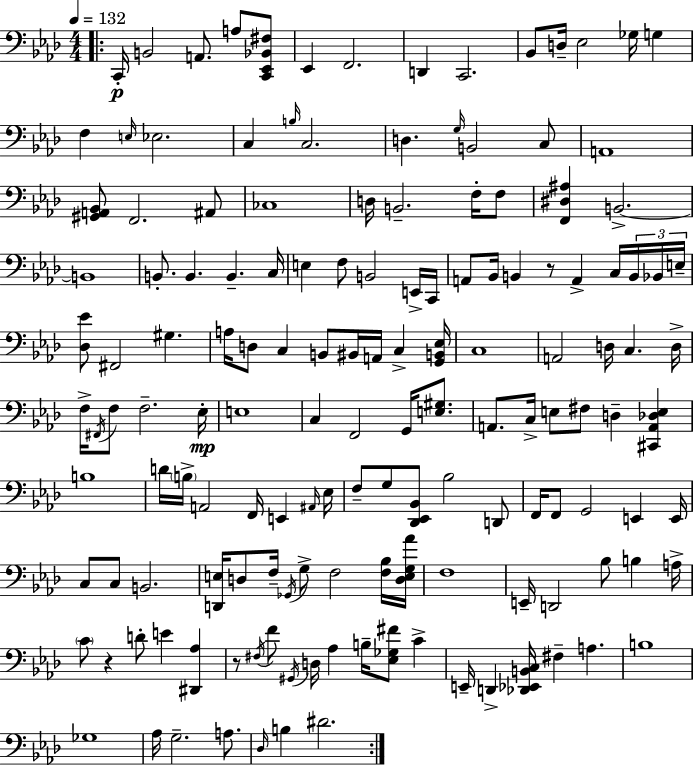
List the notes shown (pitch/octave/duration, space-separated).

C2/s B2/h A2/e. A3/e [C2,Eb2,Bb2,F#3]/e Eb2/q F2/h. D2/q C2/h. Bb2/e D3/s Eb3/h Gb3/s G3/q F3/q {E3/s} Eb3/h. C3/q {B3/s} C3/h. D3/q. {G3/s} B2/h C3/e A2/w [G#2,A2,Bb2]/e F2/h. A#2/e Cb3/w D3/s B2/h. F3/s F3/e [F2,D#3,A#3]/q B2/h. B2/w B2/e. B2/q. B2/q. C3/s E3/q F3/e B2/h E2/s C2/s A2/e Bb2/s B2/q R/e A2/q C3/s 3(B2/s Bb2/s E3/s) [Db3,Eb4]/e F#2/h G#3/q. A3/s D3/e C3/q B2/e B#2/s A2/s C3/q [G2,B2,Eb3]/s C3/w A2/h D3/s C3/q. D3/s F3/s {F#2/s} F3/e F3/h. Eb3/s E3/w C3/q F2/h G2/s [E3,G#3]/e. A2/e. C3/s E3/e F#3/e D3/q [C#2,A2,Db3,E3]/q B3/w D4/s B3/s A2/h F2/s E2/q {A#2/s} Eb3/s F3/e G3/e [Db2,Eb2,Bb2]/e Bb3/h D2/e F2/s F2/e G2/h E2/q E2/s C3/e C3/e B2/h. [D2,E3]/s D3/e F3/s {Gb2/s} G3/e F3/h [F3,Bb3]/s [D3,E3,G3,Ab4]/s F3/w E2/s D2/h Bb3/e B3/q A3/s C4/e R/q D4/e E4/q [D#2,Ab3]/q R/e {F#3/s} F4/e {G#2/s} D3/s Ab3/q B3/s [Eb3,Gb3,F#4]/e C4/q E2/s D2/q [Db2,Eb2,B2,C3]/s F#3/q A3/q. B3/w Gb3/w Ab3/s G3/h. A3/e. {Db3/s} B3/q D#4/h.